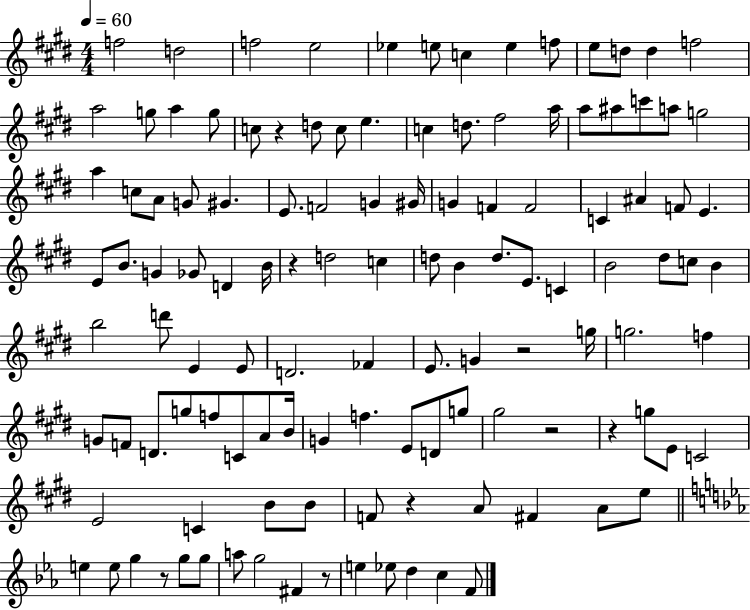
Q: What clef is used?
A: treble